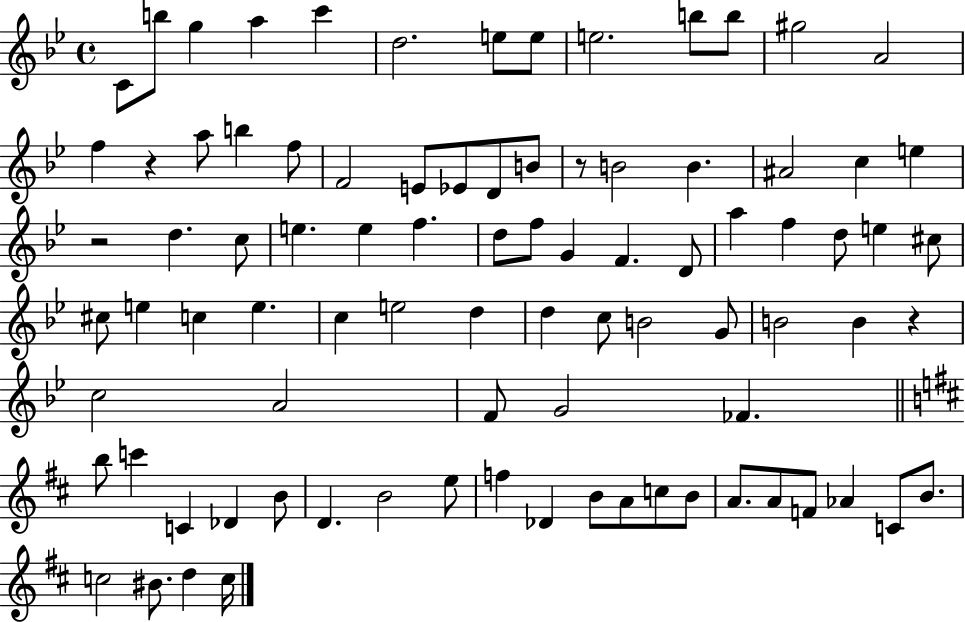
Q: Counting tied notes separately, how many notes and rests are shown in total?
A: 88